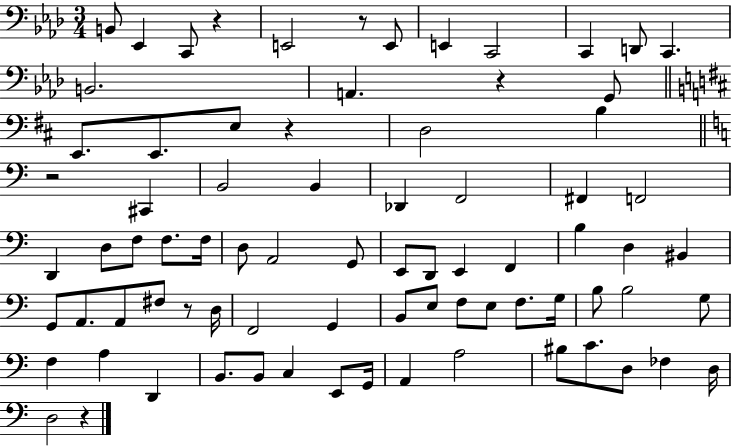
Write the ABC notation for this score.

X:1
T:
M:3/4
L:1/8
K:Ab clef=bass
=B,, E,,2 C,, z2 | =E,,4 z =E,, | =E,,2 C,,4 | C,,2 =D,, C,,3 |
=B,,6 | =A,,3 z2 G,, ||
K:Bm clef=bass
E,,3/2 E,,3/2 E, z2 | D,4 B,2 ||
K:Am clef=bass
z4 ^C,,2 | B,,4 B,,2 | _D,,2 F,,4 | ^F,,2 =F,,4 |
D,,2 D, F, F,3/2 F,/2 | D, A,,4 G,, | E,, D,, E,,2 F,,2 | B,2 D,2 ^B,,2 |
G,, A,,3/2 A,, ^F, z D,/2 | F,,4 G,,2 | B,, E, F, E, F,3/2 G,/2 | B, B,4 G, |
F,2 A,2 D,,2 | B,,3/2 B,, C,2 E,, G,,/2 | A,,2 A,4 | ^B, C3/2 D, _F,2 D,/2 |
D,4 z2 |]